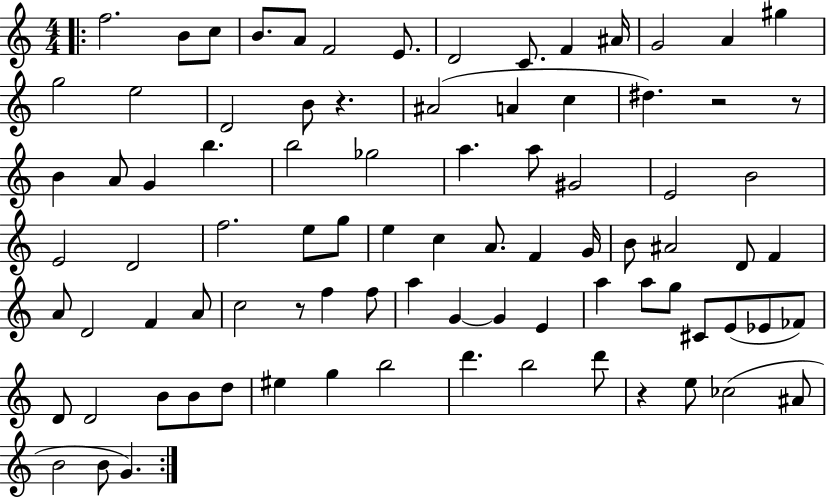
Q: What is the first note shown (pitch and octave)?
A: F5